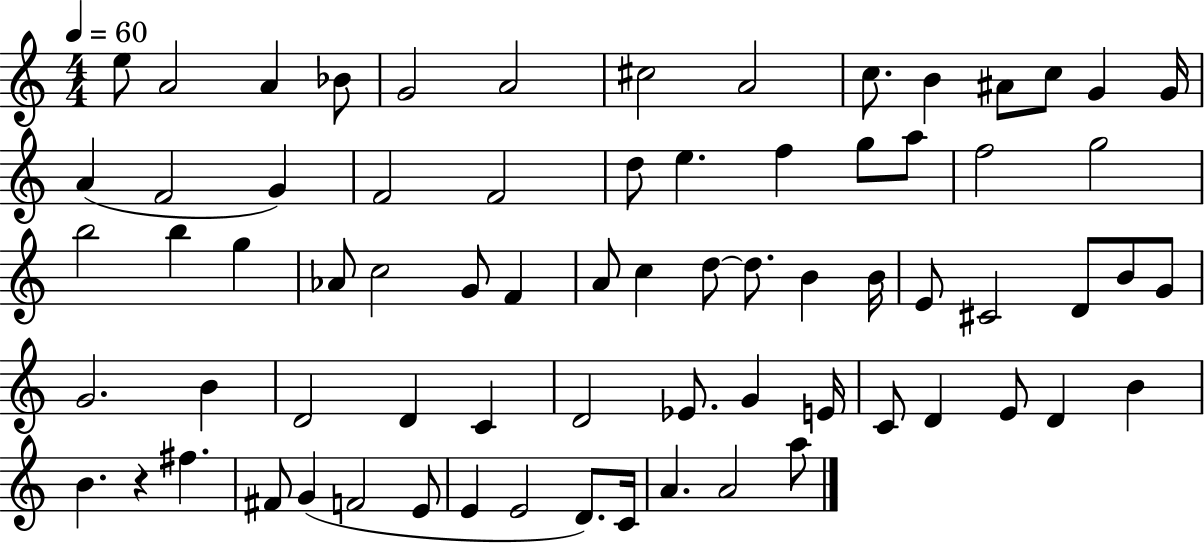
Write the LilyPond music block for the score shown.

{
  \clef treble
  \numericTimeSignature
  \time 4/4
  \key c \major
  \tempo 4 = 60
  e''8 a'2 a'4 bes'8 | g'2 a'2 | cis''2 a'2 | c''8. b'4 ais'8 c''8 g'4 g'16 | \break a'4( f'2 g'4) | f'2 f'2 | d''8 e''4. f''4 g''8 a''8 | f''2 g''2 | \break b''2 b''4 g''4 | aes'8 c''2 g'8 f'4 | a'8 c''4 d''8~ d''8. b'4 b'16 | e'8 cis'2 d'8 b'8 g'8 | \break g'2. b'4 | d'2 d'4 c'4 | d'2 ees'8. g'4 e'16 | c'8 d'4 e'8 d'4 b'4 | \break b'4. r4 fis''4. | fis'8 g'4( f'2 e'8 | e'4 e'2 d'8.) c'16 | a'4. a'2 a''8 | \break \bar "|."
}